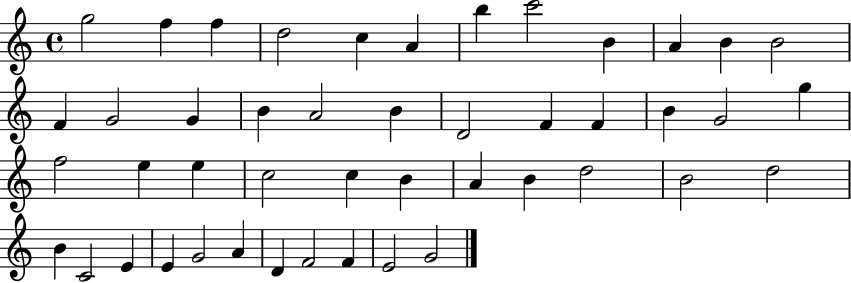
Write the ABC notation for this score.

X:1
T:
M:C
L:1/8
K:C
g4 f2 f2 | d4 c2 A2 | b2 c'4 B2 | A2 B2 B4 |
F2 G4 G2 | B2 A4 B2 | D4 F2 F2 | B2 G4 g2 |
f4 e2 e2 | c4 c2 B2 | A2 B2 d4 | B4 d4 |
B2 C4 E2 | E2 G4 A2 | D2 F4 F2 | E4 G4 |]